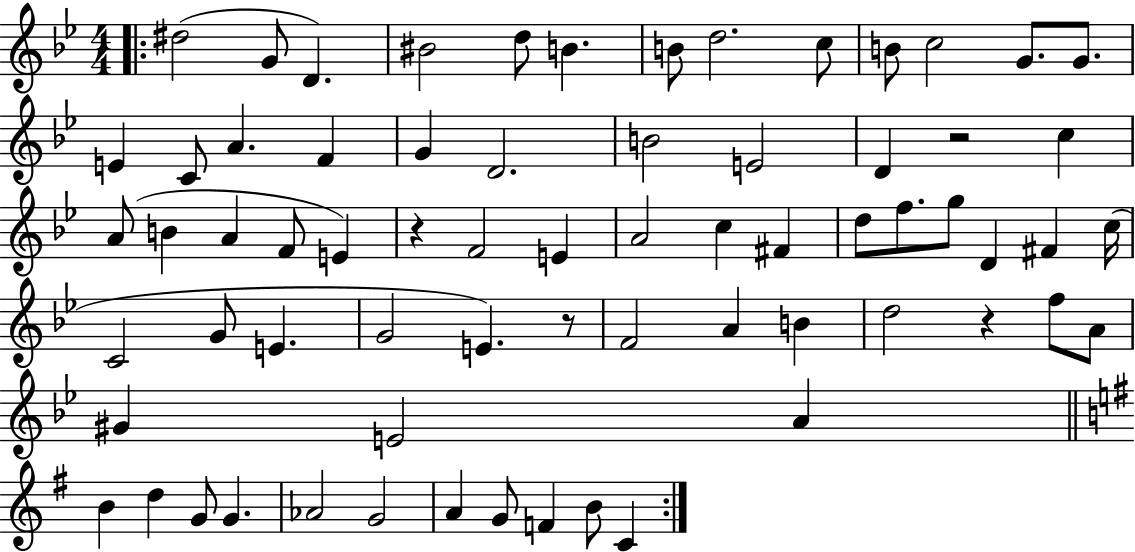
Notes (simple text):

D#5/h G4/e D4/q. B#4/h D5/e B4/q. B4/e D5/h. C5/e B4/e C5/h G4/e. G4/e. E4/q C4/e A4/q. F4/q G4/q D4/h. B4/h E4/h D4/q R/h C5/q A4/e B4/q A4/q F4/e E4/q R/q F4/h E4/q A4/h C5/q F#4/q D5/e F5/e. G5/e D4/q F#4/q C5/s C4/h G4/e E4/q. G4/h E4/q. R/e F4/h A4/q B4/q D5/h R/q F5/e A4/e G#4/q E4/h A4/q B4/q D5/q G4/e G4/q. Ab4/h G4/h A4/q G4/e F4/q B4/e C4/q